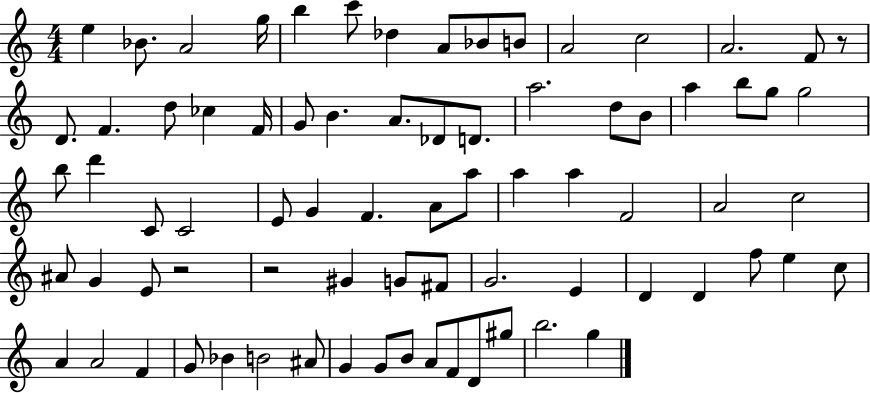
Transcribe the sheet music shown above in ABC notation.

X:1
T:
M:4/4
L:1/8
K:C
e2 _B3/2 A4 g/2 | b2 c' _d2 A _B =B | A4 c4 | A6 F z |
D3/2 F3 d _c2 F/2 | G B3 A3/2 _D =D3/2 | a6 d B | a2 b g g4 |
b d'2 C C4 | E G2 F3 A a | a2 a2 F4 | A4 c4 |
^A G2 E z4 | z4 ^G2 =G ^F | G6 E2 | D2 D2 f e2 c |
A2 A4 F2 | G _B2 =B4 ^A | G2 G B A F D ^g | b6 g2 |]